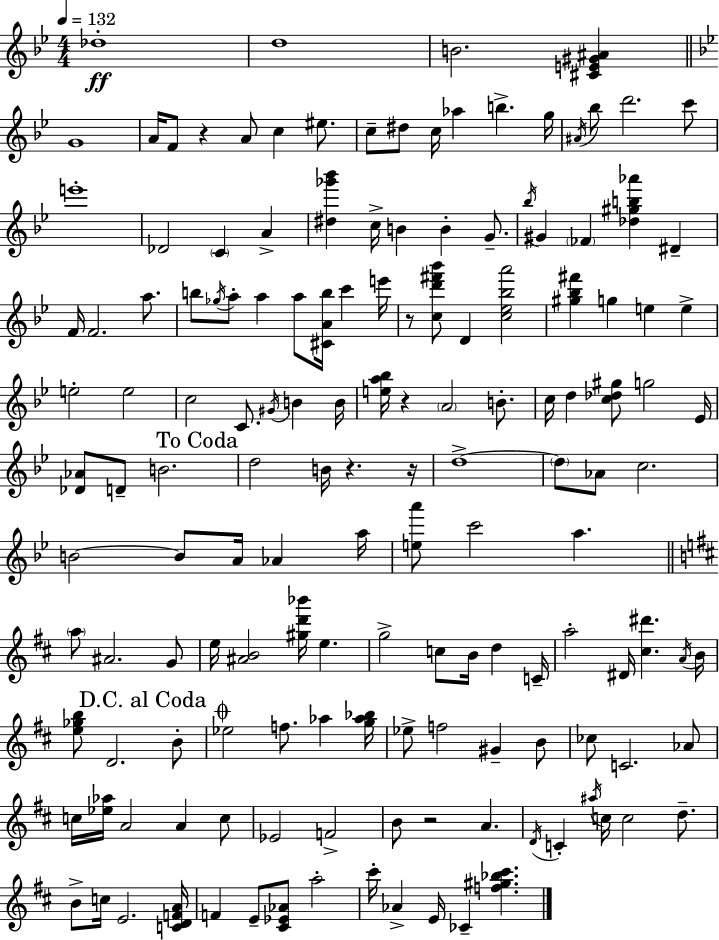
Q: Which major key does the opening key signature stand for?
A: Bb major